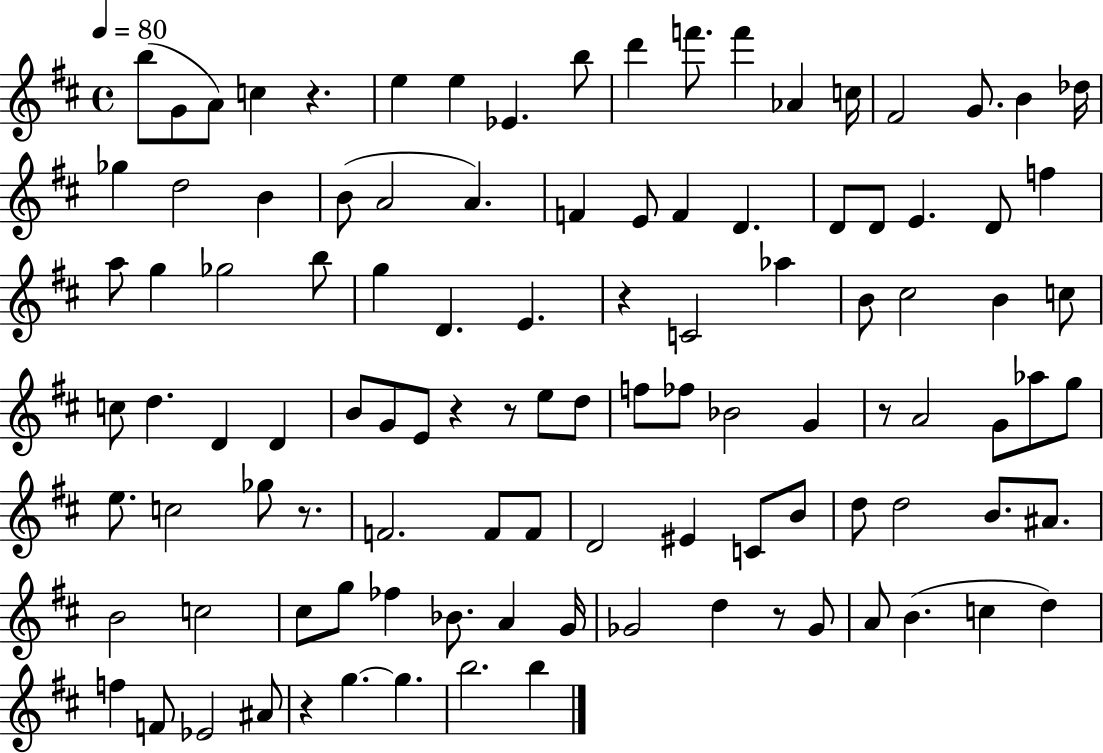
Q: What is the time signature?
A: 4/4